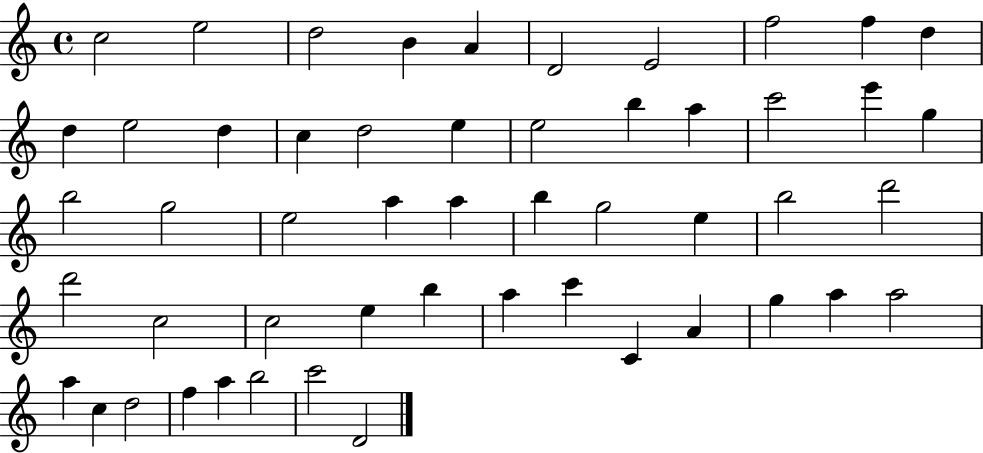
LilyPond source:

{
  \clef treble
  \time 4/4
  \defaultTimeSignature
  \key c \major
  c''2 e''2 | d''2 b'4 a'4 | d'2 e'2 | f''2 f''4 d''4 | \break d''4 e''2 d''4 | c''4 d''2 e''4 | e''2 b''4 a''4 | c'''2 e'''4 g''4 | \break b''2 g''2 | e''2 a''4 a''4 | b''4 g''2 e''4 | b''2 d'''2 | \break d'''2 c''2 | c''2 e''4 b''4 | a''4 c'''4 c'4 a'4 | g''4 a''4 a''2 | \break a''4 c''4 d''2 | f''4 a''4 b''2 | c'''2 d'2 | \bar "|."
}